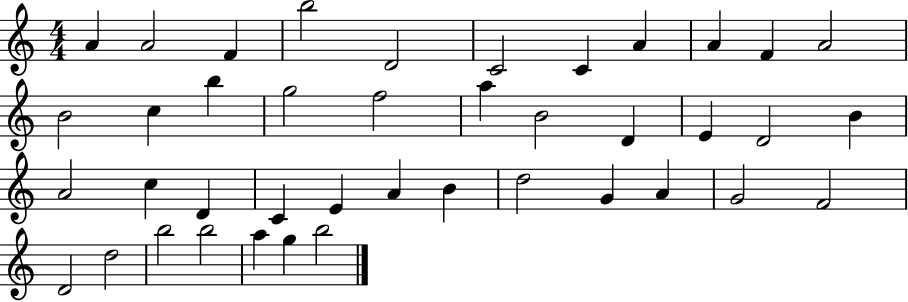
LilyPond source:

{
  \clef treble
  \numericTimeSignature
  \time 4/4
  \key c \major
  a'4 a'2 f'4 | b''2 d'2 | c'2 c'4 a'4 | a'4 f'4 a'2 | \break b'2 c''4 b''4 | g''2 f''2 | a''4 b'2 d'4 | e'4 d'2 b'4 | \break a'2 c''4 d'4 | c'4 e'4 a'4 b'4 | d''2 g'4 a'4 | g'2 f'2 | \break d'2 d''2 | b''2 b''2 | a''4 g''4 b''2 | \bar "|."
}